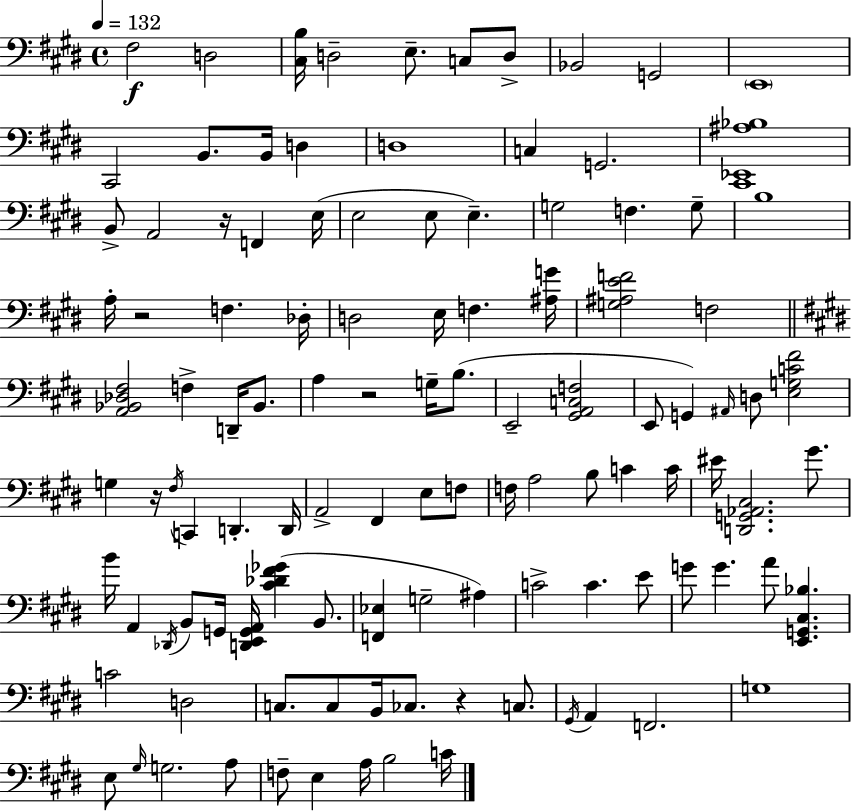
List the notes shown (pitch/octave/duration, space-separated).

F#3/h D3/h [C#3,B3]/s D3/h E3/e. C3/e D3/e Bb2/h G2/h E2/w C#2/h B2/e. B2/s D3/q D3/w C3/q G2/h. [C#2,Eb2,A#3,Bb3]/w B2/e A2/h R/s F2/q E3/s E3/h E3/e E3/q. G3/h F3/q. G3/e B3/w A3/s R/h F3/q. Db3/s D3/h E3/s F3/q. [A#3,G4]/s [G3,A#3,E4,F4]/h F3/h [A2,Bb2,Db3,F#3]/h F3/q D2/s Bb2/e. A3/q R/h G3/s B3/e. E2/h [G#2,A2,C3,F3]/h E2/e G2/q {A#2/s} D3/e [E3,G3,C4,F#4]/h G3/q R/s {F#3/s} C2/q D2/q. D2/s A2/h F#2/q E3/e F3/e F3/s A3/h B3/e C4/q C4/s E#4/s [D2,G2,Ab2,C#3]/h. G#4/e. B4/s A2/q {Db2/s} B2/e G2/s [D2,E2,G2,A2]/s [C#4,Db4,F#4,Gb4]/q B2/e. [F2,Eb3]/q G3/h A#3/q C4/h C4/q. E4/e G4/e G4/q. A4/e [E2,G2,C#3,Bb3]/q. C4/h D3/h C3/e. C3/e B2/s Cb3/e. R/q C3/e. {G#2/s} A2/q F2/h. G3/w E3/e {G#3/s} G3/h. A3/e F3/e E3/q A3/s B3/h C4/s